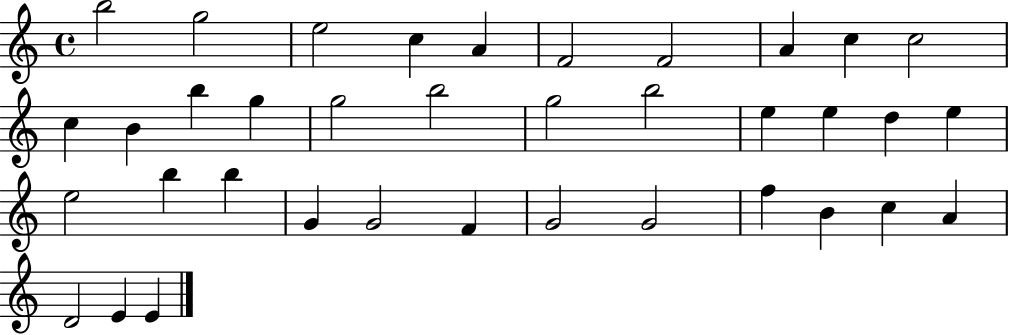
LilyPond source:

{
  \clef treble
  \time 4/4
  \defaultTimeSignature
  \key c \major
  b''2 g''2 | e''2 c''4 a'4 | f'2 f'2 | a'4 c''4 c''2 | \break c''4 b'4 b''4 g''4 | g''2 b''2 | g''2 b''2 | e''4 e''4 d''4 e''4 | \break e''2 b''4 b''4 | g'4 g'2 f'4 | g'2 g'2 | f''4 b'4 c''4 a'4 | \break d'2 e'4 e'4 | \bar "|."
}